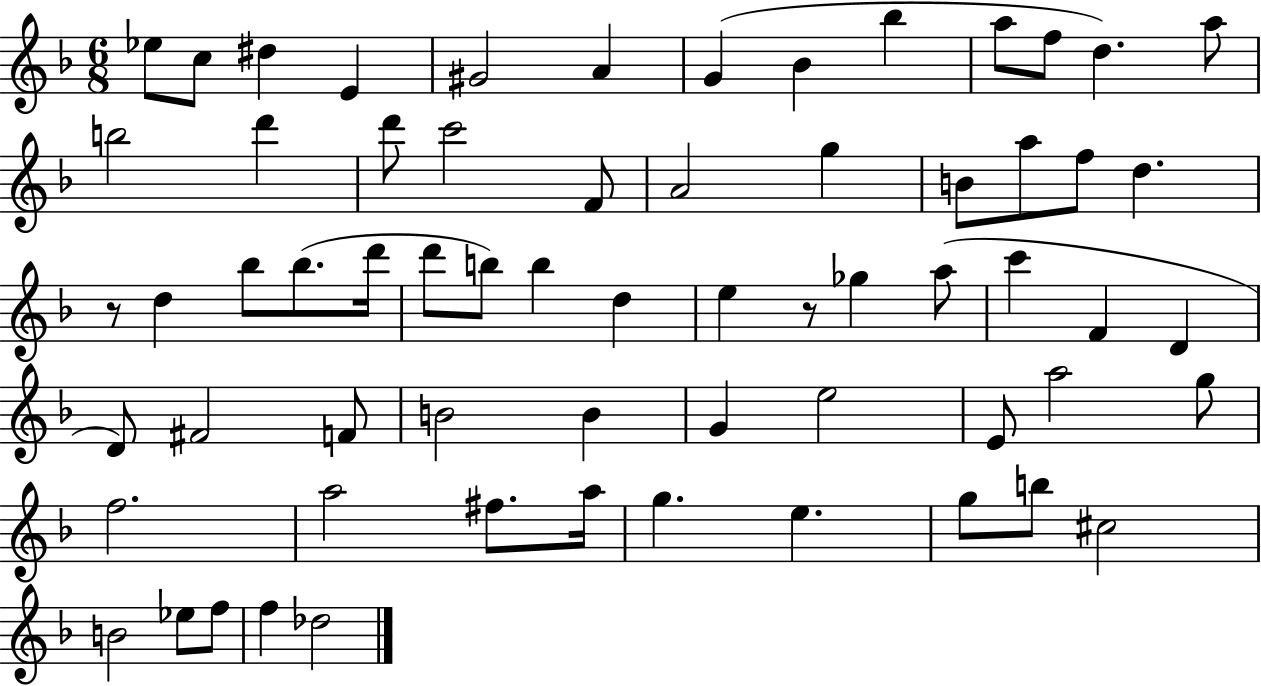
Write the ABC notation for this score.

X:1
T:
M:6/8
L:1/8
K:F
_e c ^d2 =E2 | ^G4 A2 | (G2 B2 b2 | a f d3) a |
=b4 d'2 | d' c'4 F | A4 g2 | =B a f d3 |
z d2 b (b3/2 d'/2 | d' =b) =b2 d2 | e2 z _g2 (a | c'2 F2 D2 |
D) ^F4 =F | =B4 =B2 | G2 e4 | E a4 g |
f6 | a4 ^f3/2 a/2 | g3 e3 | g =b ^c4 |
=B4 _e f | f2 _d4 |]